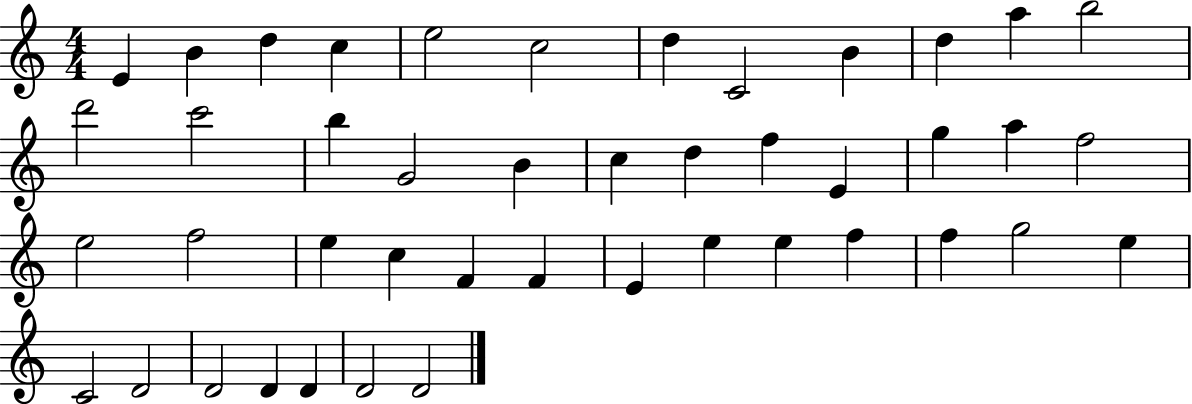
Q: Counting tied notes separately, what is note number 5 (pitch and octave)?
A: E5